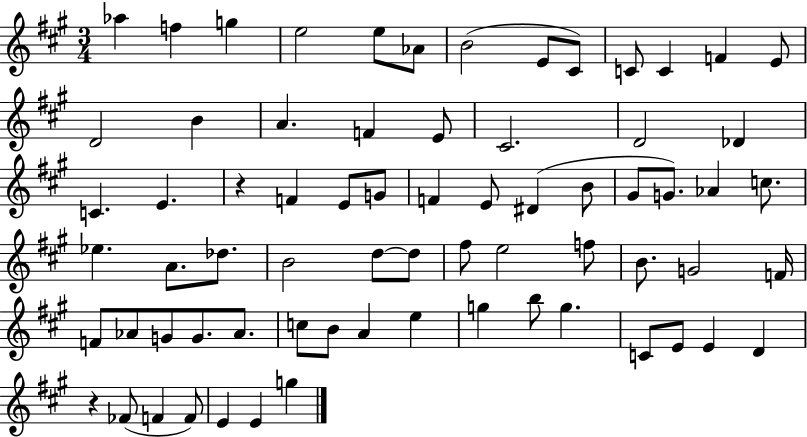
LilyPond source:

{
  \clef treble
  \numericTimeSignature
  \time 3/4
  \key a \major
  aes''4 f''4 g''4 | e''2 e''8 aes'8 | b'2( e'8 cis'8) | c'8 c'4 f'4 e'8 | \break d'2 b'4 | a'4. f'4 e'8 | cis'2. | d'2 des'4 | \break c'4. e'4. | r4 f'4 e'8 g'8 | f'4 e'8 dis'4( b'8 | gis'8 g'8.) aes'4 c''8. | \break ees''4. a'8. des''8. | b'2 d''8~ d''8 | fis''8 e''2 f''8 | b'8. g'2 f'16 | \break f'8 aes'8 g'8 g'8. aes'8. | c''8 b'8 a'4 e''4 | g''4 b''8 g''4. | c'8 e'8 e'4 d'4 | \break r4 fes'8( f'4 f'8) | e'4 e'4 g''4 | \bar "|."
}